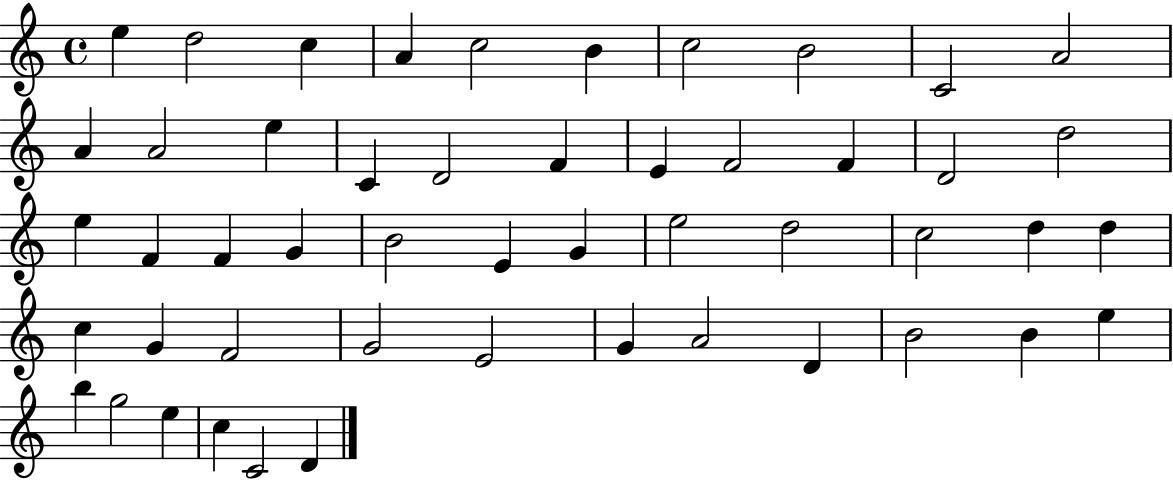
X:1
T:
M:C
L:1/8
K:C
e2 d4 c2 | A2 c4 B2 | c4 B4 | C4 A4 |
A2 A4 e2 | C2 D4 F2 | E2 F4 F2 | D4 d4 |
e2 F2 F2 G2 | B4 E2 G2 | e4 d4 | c4 d2 d2 |
c2 G2 F4 | G4 E4 | G2 A4 D2 | B4 B2 e2 |
b2 g4 e2 | c2 C4 D2 |]